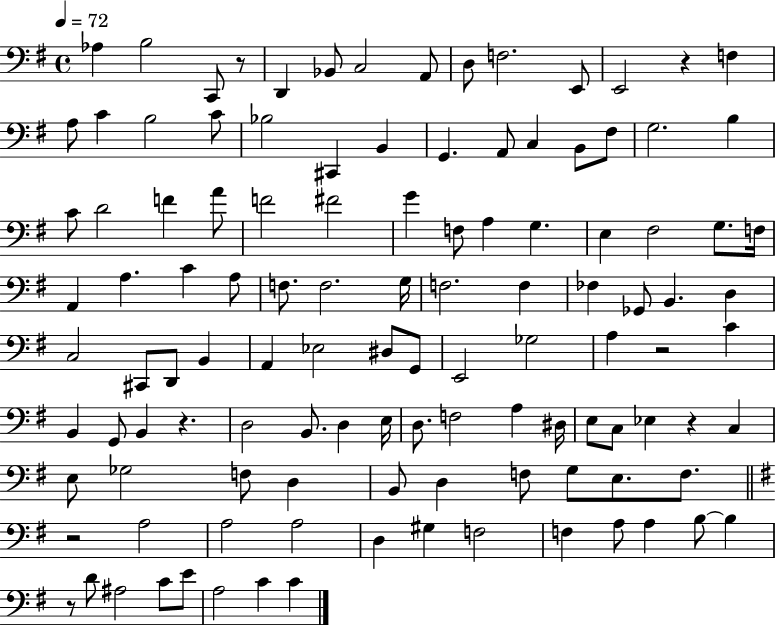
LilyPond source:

{
  \clef bass
  \time 4/4
  \defaultTimeSignature
  \key g \major
  \tempo 4 = 72
  aes4 b2 c,8 r8 | d,4 bes,8 c2 a,8 | d8 f2. e,8 | e,2 r4 f4 | \break a8 c'4 b2 c'8 | bes2 cis,4 b,4 | g,4. a,8 c4 b,8 fis8 | g2. b4 | \break c'8 d'2 f'4 a'8 | f'2 fis'2 | g'4 f8 a4 g4. | e4 fis2 g8. f16 | \break a,4 a4. c'4 a8 | f8. f2. g16 | f2. f4 | fes4 ges,8 b,4. d4 | \break c2 cis,8 d,8 b,4 | a,4 ees2 dis8 g,8 | e,2 ges2 | a4 r2 c'4 | \break b,4 g,8 b,4 r4. | d2 b,8. d4 e16 | d8. f2 a4 dis16 | e8 c8 ees4 r4 c4 | \break e8 ges2 f8 d4 | b,8 d4 f8 g8 e8. f8. | \bar "||" \break \key g \major r2 a2 | a2 a2 | d4 gis4 f2 | f4 a8 a4 b8~ b4 | \break r8 d'8 ais2 c'8 e'8 | a2 c'4 c'4 | \bar "|."
}